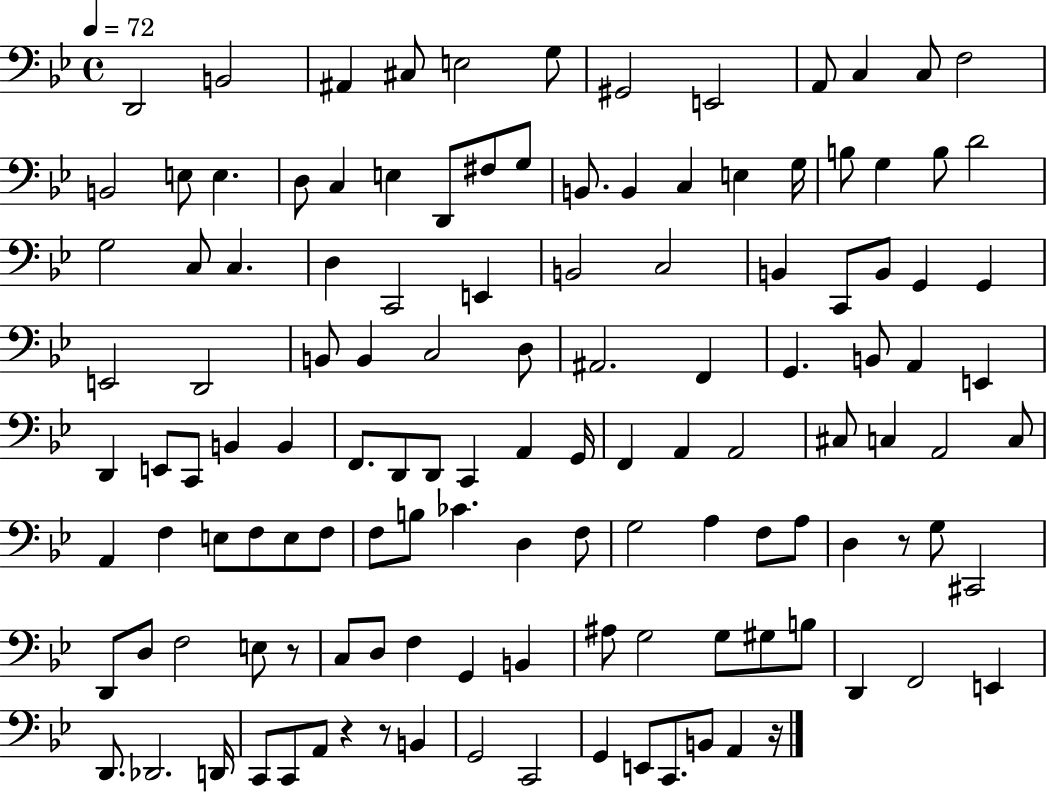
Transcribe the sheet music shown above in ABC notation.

X:1
T:
M:C
L:1/8
Q:1/4=72
K:Bb clef=bass
D,,4 =B,,4 | ^A,,2 ^C, =E,4 G, | ^G,,4 =E,,4 | A,, C,2 C, F,4 |
=B,,4 =E, =E,3 | D, C,2 =E,2 D,, ^F, G, | =B,,3/2 =B,,2 C,2 =E,2 G,/2 | =B, G,2 =B, D4 |
G,4 C, C,3 | D,2 C,,4 =E,,2 | =B,,4 C,4 | =B,,2 C,, =B,, G,,2 G,,2 |
=E,,4 D,,4 | =B,, =B,,2 C,4 D, | ^A,,6 F,,2 | G,,3 =B,, A,,2 =E,,2 |
D,,2 =E,, C,, =B,,2 =B,,2 | F,,3/2 D,, D,, C,,2 A,,2 G,,/2 | F,,2 A,,2 A,,4 | ^C, =C,2 A,,4 =C, |
A,,2 F,2 =E, F, =E, F, | F, =B, _C3 D,2 F, | G,4 A,2 F, A, | D,2 z G, ^C,,4 |
D,, D, F,4 =E, z | C, D, F,2 G,,2 =B,,2 | ^A, G,4 G, ^G, =B, | D,,2 F,,4 =E,,2 |
D,,3/2 _D,,6 =D,,/2 | C,, C,, A,, z2 z =B,,2 | G,,4 C,,4 | G,,2 =E,, C,,3/2 =B,, A,,2 z/2 |]